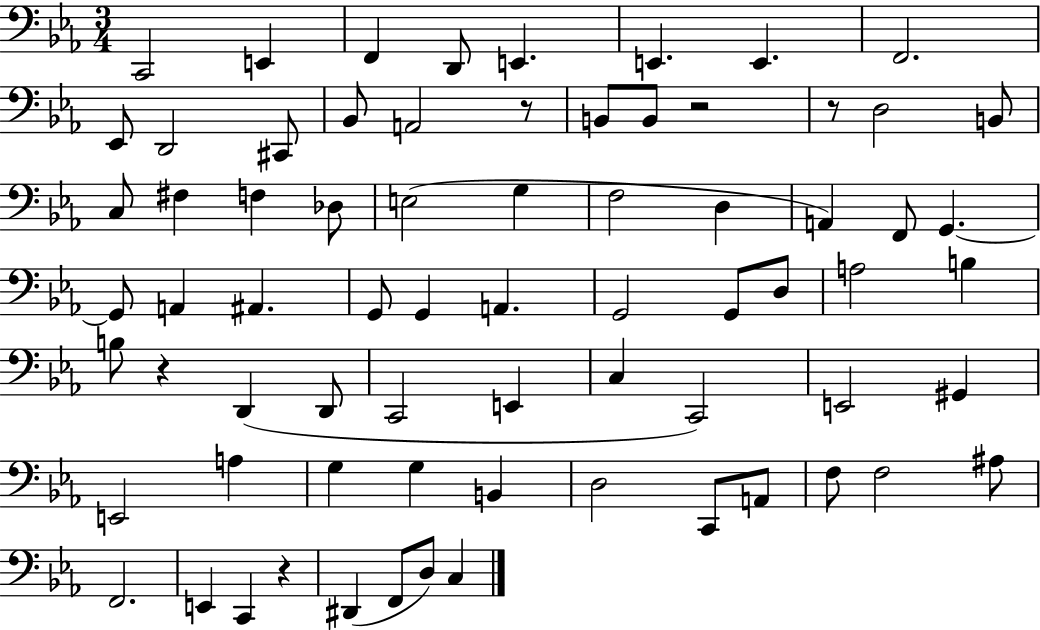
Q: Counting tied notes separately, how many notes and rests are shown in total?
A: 71